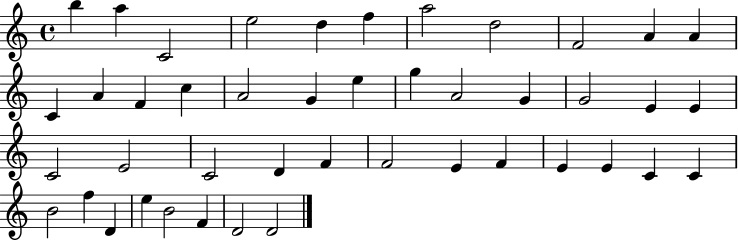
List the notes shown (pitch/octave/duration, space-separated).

B5/q A5/q C4/h E5/h D5/q F5/q A5/h D5/h F4/h A4/q A4/q C4/q A4/q F4/q C5/q A4/h G4/q E5/q G5/q A4/h G4/q G4/h E4/q E4/q C4/h E4/h C4/h D4/q F4/q F4/h E4/q F4/q E4/q E4/q C4/q C4/q B4/h F5/q D4/q E5/q B4/h F4/q D4/h D4/h